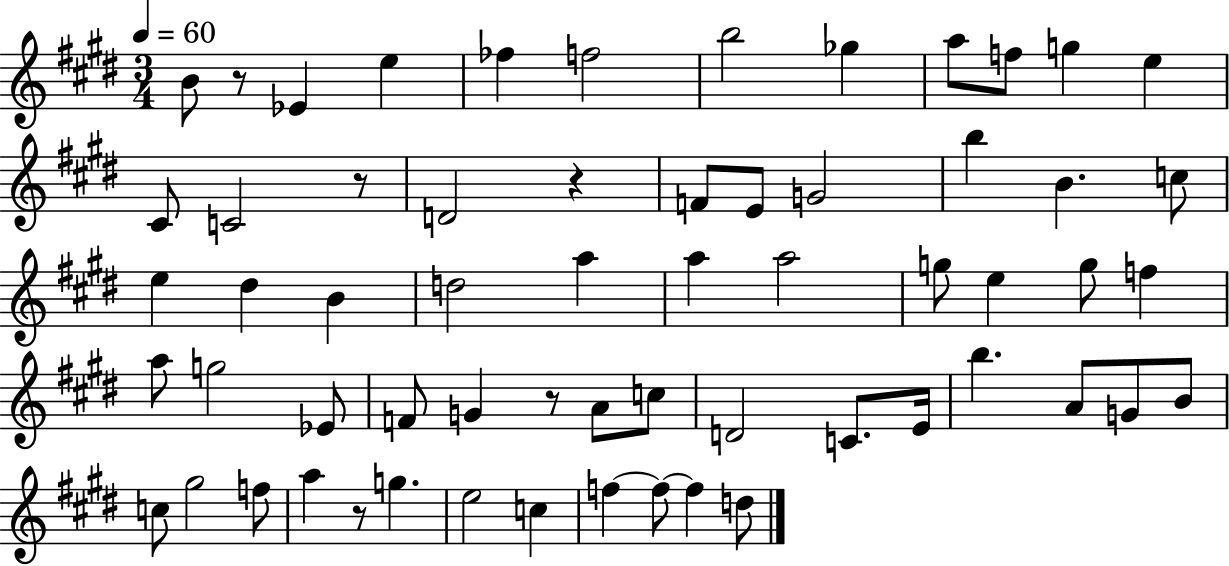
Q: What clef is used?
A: treble